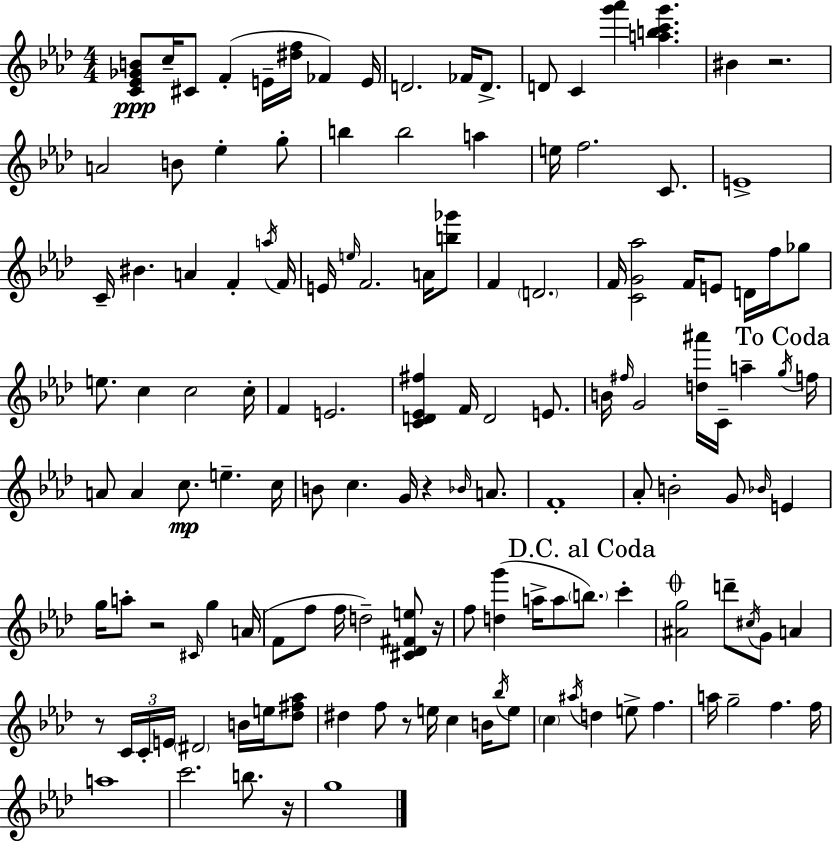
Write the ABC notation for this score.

X:1
T:
M:4/4
L:1/8
K:Ab
!ppp![CE_G=B] !tenuto!c/2 ^C (.F2 !tenuto!=E/2 [^df]/2 _F2) =E/2 | =D6 _F/2 !accent!=D3/2 | =D C2 [g'a']2 [=a=bc'g']3 | ^B2 z6 |
=A4 =B .e2 .g | =b2 =b4 =a2 | =e/2 f6 C3/2 | !accent!=E8 |
!tenuto!C/2 ^B3 =A2 .F2 {/=a/2} F/2 | =E/2 {=e/2} F6 =A/2 [=b_g'] | F2 =D6 | F/2 [CGa]4 F/2 =E =D/2 f/2 _g |
=e3/2 c2 c4 .c/2 | F2 =E6 | [C=DE^f]2 =F/2 =D4 =E3/2 | =B/2 {^f/2} G4 [=d^a']/2 !tenuto!C/2 !tenuto!=a2 {/g/2} =f/2 "^To Coda"|
=A =A2 !mp!c3/2 !tenuto!=e3 c/2 | =B c3 G/2 z2 {_B/2} =A3/2 | .F8 | .A .=B4 G {_B/2} =E2 |
g/2 .=a z4 {^C/2} g2 (=A/2 | F f f/2 !tenuto!=d4) [^C_D^F=e] z/2 | f ([=dg']2 !accent!=a/2 =a =b3/2) .c'2 "^D.C. al Coda"| !coda![^Ag]4 !tenuto!=d' {/^c/2} G =A2 |
z (3C/2 .C/2 =E/2 ^D4 =B/2 =e/2 [_d^fa] | ^d2 f z =e/2 c2 =B/2 {/_b/2} =e | c2 {/^a/2} =d2 !accent!=e f3 | =a/2 !tenuto!g4 f3 f/2 |
=a8 | c'6 =b3/2 z/2 | g8 |]